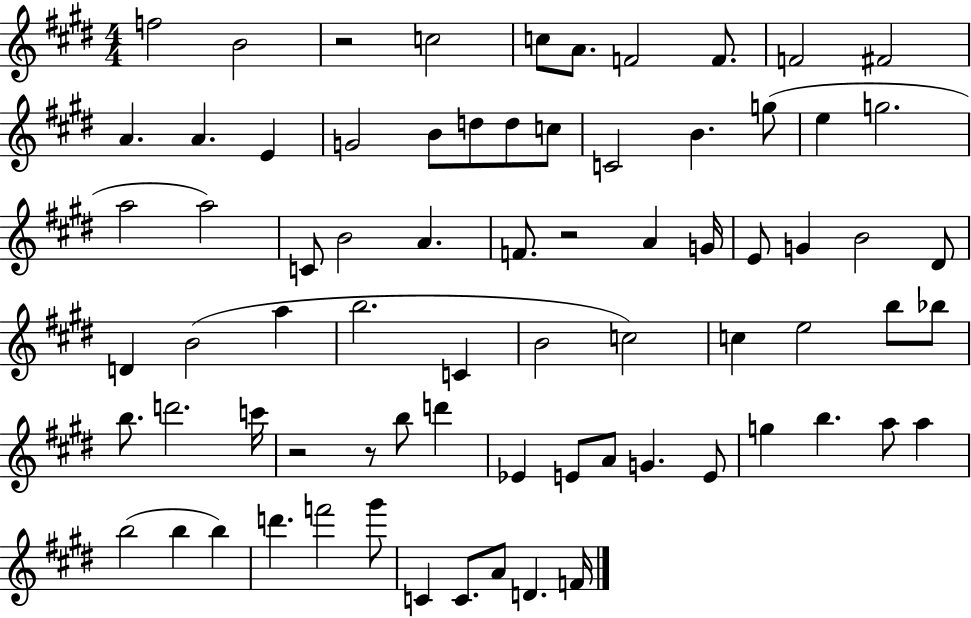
F5/h B4/h R/h C5/h C5/e A4/e. F4/h F4/e. F4/h F#4/h A4/q. A4/q. E4/q G4/h B4/e D5/e D5/e C5/e C4/h B4/q. G5/e E5/q G5/h. A5/h A5/h C4/e B4/h A4/q. F4/e. R/h A4/q G4/s E4/e G4/q B4/h D#4/e D4/q B4/h A5/q B5/h. C4/q B4/h C5/h C5/q E5/h B5/e Bb5/e B5/e. D6/h. C6/s R/h R/e B5/e D6/q Eb4/q E4/e A4/e G4/q. E4/e G5/q B5/q. A5/e A5/q B5/h B5/q B5/q D6/q. F6/h G#6/e C4/q C4/e. A4/e D4/q. F4/s